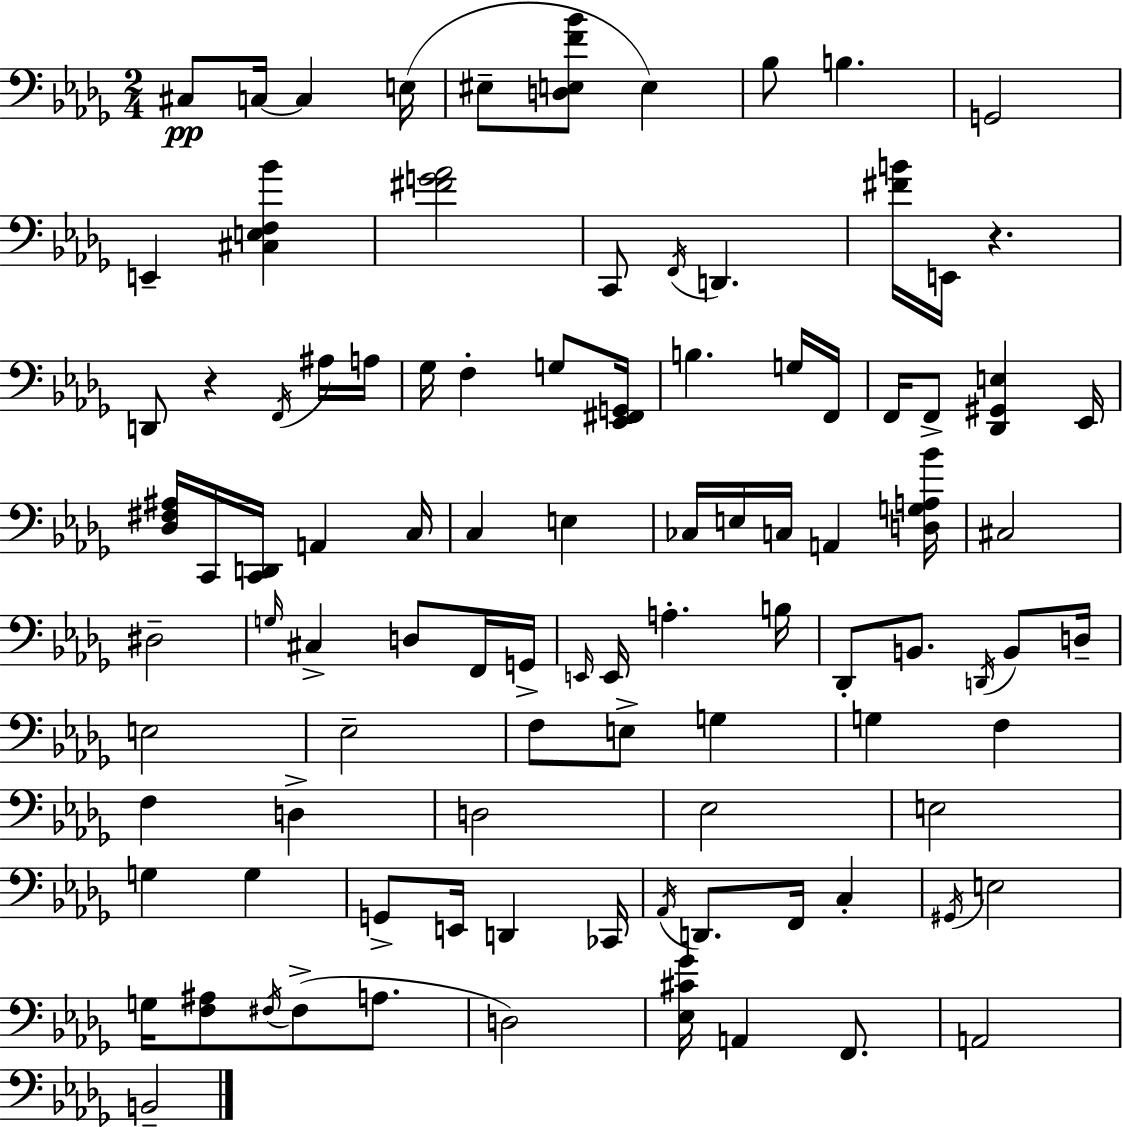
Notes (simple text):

C#3/e C3/s C3/q E3/s E#3/e [D3,E3,F4,Bb4]/e E3/q Bb3/e B3/q. G2/h E2/q [C#3,E3,F3,Bb4]/q [F#4,G4,Ab4]/h C2/e {F2/s} D2/q. [F#4,B4]/s E2/s R/q. D2/e R/q {F2/s} A#3/s A3/s Gb3/s F3/q G3/e [Eb2,F#2,G2]/s B3/q. G3/s F2/s F2/s F2/e [Db2,G#2,E3]/q Eb2/s [Db3,F#3,A#3]/s C2/s [C2,D2]/s A2/q C3/s C3/q E3/q Cb3/s E3/s C3/s A2/q [D3,G3,A3,Bb4]/s C#3/h D#3/h {G3/s} C#3/q D3/e F2/s G2/s {E2/s} E2/s A3/q. B3/s Db2/e B2/e. {D2/s} B2/e D3/s E3/h Eb3/h F3/e E3/e G3/q G3/q F3/q F3/q D3/q D3/h Eb3/h E3/h G3/q G3/q G2/e E2/s D2/q Cb2/s {Ab2/s} D2/e. F2/s C3/q {G#2/s} E3/h G3/s [F3,A#3]/e {F#3/s} F#3/e A3/e. D3/h [Eb3,C#4,Gb4]/s A2/q F2/e. A2/h B2/h